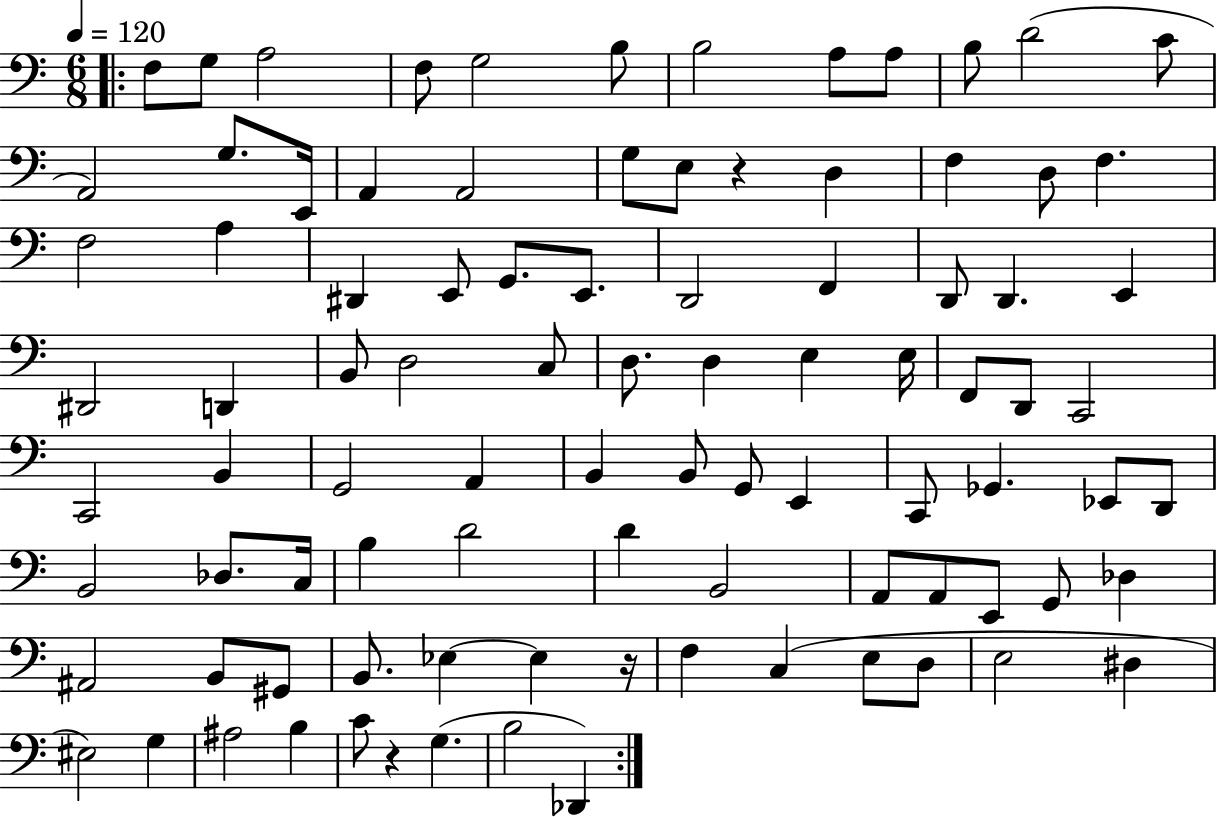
F3/e G3/e A3/h F3/e G3/h B3/e B3/h A3/e A3/e B3/e D4/h C4/e A2/h G3/e. E2/s A2/q A2/h G3/e E3/e R/q D3/q F3/q D3/e F3/q. F3/h A3/q D#2/q E2/e G2/e. E2/e. D2/h F2/q D2/e D2/q. E2/q D#2/h D2/q B2/e D3/h C3/e D3/e. D3/q E3/q E3/s F2/e D2/e C2/h C2/h B2/q G2/h A2/q B2/q B2/e G2/e E2/q C2/e Gb2/q. Eb2/e D2/e B2/h Db3/e. C3/s B3/q D4/h D4/q B2/h A2/e A2/e E2/e G2/e Db3/q A#2/h B2/e G#2/e B2/e. Eb3/q Eb3/q R/s F3/q C3/q E3/e D3/e E3/h D#3/q E#3/h G3/q A#3/h B3/q C4/e R/q G3/q. B3/h Db2/q